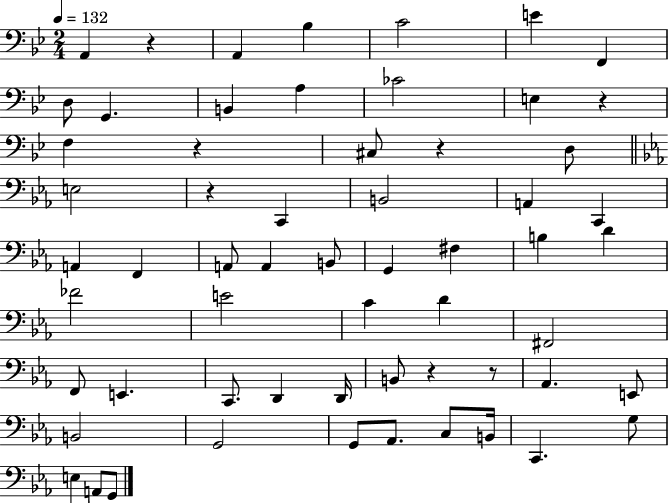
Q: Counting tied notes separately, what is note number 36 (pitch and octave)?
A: E2